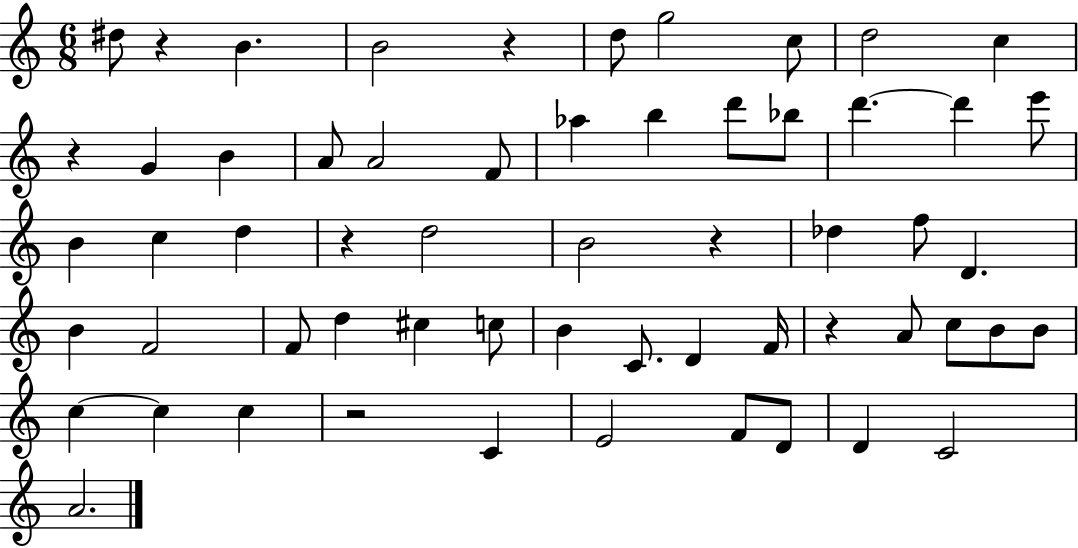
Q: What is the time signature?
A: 6/8